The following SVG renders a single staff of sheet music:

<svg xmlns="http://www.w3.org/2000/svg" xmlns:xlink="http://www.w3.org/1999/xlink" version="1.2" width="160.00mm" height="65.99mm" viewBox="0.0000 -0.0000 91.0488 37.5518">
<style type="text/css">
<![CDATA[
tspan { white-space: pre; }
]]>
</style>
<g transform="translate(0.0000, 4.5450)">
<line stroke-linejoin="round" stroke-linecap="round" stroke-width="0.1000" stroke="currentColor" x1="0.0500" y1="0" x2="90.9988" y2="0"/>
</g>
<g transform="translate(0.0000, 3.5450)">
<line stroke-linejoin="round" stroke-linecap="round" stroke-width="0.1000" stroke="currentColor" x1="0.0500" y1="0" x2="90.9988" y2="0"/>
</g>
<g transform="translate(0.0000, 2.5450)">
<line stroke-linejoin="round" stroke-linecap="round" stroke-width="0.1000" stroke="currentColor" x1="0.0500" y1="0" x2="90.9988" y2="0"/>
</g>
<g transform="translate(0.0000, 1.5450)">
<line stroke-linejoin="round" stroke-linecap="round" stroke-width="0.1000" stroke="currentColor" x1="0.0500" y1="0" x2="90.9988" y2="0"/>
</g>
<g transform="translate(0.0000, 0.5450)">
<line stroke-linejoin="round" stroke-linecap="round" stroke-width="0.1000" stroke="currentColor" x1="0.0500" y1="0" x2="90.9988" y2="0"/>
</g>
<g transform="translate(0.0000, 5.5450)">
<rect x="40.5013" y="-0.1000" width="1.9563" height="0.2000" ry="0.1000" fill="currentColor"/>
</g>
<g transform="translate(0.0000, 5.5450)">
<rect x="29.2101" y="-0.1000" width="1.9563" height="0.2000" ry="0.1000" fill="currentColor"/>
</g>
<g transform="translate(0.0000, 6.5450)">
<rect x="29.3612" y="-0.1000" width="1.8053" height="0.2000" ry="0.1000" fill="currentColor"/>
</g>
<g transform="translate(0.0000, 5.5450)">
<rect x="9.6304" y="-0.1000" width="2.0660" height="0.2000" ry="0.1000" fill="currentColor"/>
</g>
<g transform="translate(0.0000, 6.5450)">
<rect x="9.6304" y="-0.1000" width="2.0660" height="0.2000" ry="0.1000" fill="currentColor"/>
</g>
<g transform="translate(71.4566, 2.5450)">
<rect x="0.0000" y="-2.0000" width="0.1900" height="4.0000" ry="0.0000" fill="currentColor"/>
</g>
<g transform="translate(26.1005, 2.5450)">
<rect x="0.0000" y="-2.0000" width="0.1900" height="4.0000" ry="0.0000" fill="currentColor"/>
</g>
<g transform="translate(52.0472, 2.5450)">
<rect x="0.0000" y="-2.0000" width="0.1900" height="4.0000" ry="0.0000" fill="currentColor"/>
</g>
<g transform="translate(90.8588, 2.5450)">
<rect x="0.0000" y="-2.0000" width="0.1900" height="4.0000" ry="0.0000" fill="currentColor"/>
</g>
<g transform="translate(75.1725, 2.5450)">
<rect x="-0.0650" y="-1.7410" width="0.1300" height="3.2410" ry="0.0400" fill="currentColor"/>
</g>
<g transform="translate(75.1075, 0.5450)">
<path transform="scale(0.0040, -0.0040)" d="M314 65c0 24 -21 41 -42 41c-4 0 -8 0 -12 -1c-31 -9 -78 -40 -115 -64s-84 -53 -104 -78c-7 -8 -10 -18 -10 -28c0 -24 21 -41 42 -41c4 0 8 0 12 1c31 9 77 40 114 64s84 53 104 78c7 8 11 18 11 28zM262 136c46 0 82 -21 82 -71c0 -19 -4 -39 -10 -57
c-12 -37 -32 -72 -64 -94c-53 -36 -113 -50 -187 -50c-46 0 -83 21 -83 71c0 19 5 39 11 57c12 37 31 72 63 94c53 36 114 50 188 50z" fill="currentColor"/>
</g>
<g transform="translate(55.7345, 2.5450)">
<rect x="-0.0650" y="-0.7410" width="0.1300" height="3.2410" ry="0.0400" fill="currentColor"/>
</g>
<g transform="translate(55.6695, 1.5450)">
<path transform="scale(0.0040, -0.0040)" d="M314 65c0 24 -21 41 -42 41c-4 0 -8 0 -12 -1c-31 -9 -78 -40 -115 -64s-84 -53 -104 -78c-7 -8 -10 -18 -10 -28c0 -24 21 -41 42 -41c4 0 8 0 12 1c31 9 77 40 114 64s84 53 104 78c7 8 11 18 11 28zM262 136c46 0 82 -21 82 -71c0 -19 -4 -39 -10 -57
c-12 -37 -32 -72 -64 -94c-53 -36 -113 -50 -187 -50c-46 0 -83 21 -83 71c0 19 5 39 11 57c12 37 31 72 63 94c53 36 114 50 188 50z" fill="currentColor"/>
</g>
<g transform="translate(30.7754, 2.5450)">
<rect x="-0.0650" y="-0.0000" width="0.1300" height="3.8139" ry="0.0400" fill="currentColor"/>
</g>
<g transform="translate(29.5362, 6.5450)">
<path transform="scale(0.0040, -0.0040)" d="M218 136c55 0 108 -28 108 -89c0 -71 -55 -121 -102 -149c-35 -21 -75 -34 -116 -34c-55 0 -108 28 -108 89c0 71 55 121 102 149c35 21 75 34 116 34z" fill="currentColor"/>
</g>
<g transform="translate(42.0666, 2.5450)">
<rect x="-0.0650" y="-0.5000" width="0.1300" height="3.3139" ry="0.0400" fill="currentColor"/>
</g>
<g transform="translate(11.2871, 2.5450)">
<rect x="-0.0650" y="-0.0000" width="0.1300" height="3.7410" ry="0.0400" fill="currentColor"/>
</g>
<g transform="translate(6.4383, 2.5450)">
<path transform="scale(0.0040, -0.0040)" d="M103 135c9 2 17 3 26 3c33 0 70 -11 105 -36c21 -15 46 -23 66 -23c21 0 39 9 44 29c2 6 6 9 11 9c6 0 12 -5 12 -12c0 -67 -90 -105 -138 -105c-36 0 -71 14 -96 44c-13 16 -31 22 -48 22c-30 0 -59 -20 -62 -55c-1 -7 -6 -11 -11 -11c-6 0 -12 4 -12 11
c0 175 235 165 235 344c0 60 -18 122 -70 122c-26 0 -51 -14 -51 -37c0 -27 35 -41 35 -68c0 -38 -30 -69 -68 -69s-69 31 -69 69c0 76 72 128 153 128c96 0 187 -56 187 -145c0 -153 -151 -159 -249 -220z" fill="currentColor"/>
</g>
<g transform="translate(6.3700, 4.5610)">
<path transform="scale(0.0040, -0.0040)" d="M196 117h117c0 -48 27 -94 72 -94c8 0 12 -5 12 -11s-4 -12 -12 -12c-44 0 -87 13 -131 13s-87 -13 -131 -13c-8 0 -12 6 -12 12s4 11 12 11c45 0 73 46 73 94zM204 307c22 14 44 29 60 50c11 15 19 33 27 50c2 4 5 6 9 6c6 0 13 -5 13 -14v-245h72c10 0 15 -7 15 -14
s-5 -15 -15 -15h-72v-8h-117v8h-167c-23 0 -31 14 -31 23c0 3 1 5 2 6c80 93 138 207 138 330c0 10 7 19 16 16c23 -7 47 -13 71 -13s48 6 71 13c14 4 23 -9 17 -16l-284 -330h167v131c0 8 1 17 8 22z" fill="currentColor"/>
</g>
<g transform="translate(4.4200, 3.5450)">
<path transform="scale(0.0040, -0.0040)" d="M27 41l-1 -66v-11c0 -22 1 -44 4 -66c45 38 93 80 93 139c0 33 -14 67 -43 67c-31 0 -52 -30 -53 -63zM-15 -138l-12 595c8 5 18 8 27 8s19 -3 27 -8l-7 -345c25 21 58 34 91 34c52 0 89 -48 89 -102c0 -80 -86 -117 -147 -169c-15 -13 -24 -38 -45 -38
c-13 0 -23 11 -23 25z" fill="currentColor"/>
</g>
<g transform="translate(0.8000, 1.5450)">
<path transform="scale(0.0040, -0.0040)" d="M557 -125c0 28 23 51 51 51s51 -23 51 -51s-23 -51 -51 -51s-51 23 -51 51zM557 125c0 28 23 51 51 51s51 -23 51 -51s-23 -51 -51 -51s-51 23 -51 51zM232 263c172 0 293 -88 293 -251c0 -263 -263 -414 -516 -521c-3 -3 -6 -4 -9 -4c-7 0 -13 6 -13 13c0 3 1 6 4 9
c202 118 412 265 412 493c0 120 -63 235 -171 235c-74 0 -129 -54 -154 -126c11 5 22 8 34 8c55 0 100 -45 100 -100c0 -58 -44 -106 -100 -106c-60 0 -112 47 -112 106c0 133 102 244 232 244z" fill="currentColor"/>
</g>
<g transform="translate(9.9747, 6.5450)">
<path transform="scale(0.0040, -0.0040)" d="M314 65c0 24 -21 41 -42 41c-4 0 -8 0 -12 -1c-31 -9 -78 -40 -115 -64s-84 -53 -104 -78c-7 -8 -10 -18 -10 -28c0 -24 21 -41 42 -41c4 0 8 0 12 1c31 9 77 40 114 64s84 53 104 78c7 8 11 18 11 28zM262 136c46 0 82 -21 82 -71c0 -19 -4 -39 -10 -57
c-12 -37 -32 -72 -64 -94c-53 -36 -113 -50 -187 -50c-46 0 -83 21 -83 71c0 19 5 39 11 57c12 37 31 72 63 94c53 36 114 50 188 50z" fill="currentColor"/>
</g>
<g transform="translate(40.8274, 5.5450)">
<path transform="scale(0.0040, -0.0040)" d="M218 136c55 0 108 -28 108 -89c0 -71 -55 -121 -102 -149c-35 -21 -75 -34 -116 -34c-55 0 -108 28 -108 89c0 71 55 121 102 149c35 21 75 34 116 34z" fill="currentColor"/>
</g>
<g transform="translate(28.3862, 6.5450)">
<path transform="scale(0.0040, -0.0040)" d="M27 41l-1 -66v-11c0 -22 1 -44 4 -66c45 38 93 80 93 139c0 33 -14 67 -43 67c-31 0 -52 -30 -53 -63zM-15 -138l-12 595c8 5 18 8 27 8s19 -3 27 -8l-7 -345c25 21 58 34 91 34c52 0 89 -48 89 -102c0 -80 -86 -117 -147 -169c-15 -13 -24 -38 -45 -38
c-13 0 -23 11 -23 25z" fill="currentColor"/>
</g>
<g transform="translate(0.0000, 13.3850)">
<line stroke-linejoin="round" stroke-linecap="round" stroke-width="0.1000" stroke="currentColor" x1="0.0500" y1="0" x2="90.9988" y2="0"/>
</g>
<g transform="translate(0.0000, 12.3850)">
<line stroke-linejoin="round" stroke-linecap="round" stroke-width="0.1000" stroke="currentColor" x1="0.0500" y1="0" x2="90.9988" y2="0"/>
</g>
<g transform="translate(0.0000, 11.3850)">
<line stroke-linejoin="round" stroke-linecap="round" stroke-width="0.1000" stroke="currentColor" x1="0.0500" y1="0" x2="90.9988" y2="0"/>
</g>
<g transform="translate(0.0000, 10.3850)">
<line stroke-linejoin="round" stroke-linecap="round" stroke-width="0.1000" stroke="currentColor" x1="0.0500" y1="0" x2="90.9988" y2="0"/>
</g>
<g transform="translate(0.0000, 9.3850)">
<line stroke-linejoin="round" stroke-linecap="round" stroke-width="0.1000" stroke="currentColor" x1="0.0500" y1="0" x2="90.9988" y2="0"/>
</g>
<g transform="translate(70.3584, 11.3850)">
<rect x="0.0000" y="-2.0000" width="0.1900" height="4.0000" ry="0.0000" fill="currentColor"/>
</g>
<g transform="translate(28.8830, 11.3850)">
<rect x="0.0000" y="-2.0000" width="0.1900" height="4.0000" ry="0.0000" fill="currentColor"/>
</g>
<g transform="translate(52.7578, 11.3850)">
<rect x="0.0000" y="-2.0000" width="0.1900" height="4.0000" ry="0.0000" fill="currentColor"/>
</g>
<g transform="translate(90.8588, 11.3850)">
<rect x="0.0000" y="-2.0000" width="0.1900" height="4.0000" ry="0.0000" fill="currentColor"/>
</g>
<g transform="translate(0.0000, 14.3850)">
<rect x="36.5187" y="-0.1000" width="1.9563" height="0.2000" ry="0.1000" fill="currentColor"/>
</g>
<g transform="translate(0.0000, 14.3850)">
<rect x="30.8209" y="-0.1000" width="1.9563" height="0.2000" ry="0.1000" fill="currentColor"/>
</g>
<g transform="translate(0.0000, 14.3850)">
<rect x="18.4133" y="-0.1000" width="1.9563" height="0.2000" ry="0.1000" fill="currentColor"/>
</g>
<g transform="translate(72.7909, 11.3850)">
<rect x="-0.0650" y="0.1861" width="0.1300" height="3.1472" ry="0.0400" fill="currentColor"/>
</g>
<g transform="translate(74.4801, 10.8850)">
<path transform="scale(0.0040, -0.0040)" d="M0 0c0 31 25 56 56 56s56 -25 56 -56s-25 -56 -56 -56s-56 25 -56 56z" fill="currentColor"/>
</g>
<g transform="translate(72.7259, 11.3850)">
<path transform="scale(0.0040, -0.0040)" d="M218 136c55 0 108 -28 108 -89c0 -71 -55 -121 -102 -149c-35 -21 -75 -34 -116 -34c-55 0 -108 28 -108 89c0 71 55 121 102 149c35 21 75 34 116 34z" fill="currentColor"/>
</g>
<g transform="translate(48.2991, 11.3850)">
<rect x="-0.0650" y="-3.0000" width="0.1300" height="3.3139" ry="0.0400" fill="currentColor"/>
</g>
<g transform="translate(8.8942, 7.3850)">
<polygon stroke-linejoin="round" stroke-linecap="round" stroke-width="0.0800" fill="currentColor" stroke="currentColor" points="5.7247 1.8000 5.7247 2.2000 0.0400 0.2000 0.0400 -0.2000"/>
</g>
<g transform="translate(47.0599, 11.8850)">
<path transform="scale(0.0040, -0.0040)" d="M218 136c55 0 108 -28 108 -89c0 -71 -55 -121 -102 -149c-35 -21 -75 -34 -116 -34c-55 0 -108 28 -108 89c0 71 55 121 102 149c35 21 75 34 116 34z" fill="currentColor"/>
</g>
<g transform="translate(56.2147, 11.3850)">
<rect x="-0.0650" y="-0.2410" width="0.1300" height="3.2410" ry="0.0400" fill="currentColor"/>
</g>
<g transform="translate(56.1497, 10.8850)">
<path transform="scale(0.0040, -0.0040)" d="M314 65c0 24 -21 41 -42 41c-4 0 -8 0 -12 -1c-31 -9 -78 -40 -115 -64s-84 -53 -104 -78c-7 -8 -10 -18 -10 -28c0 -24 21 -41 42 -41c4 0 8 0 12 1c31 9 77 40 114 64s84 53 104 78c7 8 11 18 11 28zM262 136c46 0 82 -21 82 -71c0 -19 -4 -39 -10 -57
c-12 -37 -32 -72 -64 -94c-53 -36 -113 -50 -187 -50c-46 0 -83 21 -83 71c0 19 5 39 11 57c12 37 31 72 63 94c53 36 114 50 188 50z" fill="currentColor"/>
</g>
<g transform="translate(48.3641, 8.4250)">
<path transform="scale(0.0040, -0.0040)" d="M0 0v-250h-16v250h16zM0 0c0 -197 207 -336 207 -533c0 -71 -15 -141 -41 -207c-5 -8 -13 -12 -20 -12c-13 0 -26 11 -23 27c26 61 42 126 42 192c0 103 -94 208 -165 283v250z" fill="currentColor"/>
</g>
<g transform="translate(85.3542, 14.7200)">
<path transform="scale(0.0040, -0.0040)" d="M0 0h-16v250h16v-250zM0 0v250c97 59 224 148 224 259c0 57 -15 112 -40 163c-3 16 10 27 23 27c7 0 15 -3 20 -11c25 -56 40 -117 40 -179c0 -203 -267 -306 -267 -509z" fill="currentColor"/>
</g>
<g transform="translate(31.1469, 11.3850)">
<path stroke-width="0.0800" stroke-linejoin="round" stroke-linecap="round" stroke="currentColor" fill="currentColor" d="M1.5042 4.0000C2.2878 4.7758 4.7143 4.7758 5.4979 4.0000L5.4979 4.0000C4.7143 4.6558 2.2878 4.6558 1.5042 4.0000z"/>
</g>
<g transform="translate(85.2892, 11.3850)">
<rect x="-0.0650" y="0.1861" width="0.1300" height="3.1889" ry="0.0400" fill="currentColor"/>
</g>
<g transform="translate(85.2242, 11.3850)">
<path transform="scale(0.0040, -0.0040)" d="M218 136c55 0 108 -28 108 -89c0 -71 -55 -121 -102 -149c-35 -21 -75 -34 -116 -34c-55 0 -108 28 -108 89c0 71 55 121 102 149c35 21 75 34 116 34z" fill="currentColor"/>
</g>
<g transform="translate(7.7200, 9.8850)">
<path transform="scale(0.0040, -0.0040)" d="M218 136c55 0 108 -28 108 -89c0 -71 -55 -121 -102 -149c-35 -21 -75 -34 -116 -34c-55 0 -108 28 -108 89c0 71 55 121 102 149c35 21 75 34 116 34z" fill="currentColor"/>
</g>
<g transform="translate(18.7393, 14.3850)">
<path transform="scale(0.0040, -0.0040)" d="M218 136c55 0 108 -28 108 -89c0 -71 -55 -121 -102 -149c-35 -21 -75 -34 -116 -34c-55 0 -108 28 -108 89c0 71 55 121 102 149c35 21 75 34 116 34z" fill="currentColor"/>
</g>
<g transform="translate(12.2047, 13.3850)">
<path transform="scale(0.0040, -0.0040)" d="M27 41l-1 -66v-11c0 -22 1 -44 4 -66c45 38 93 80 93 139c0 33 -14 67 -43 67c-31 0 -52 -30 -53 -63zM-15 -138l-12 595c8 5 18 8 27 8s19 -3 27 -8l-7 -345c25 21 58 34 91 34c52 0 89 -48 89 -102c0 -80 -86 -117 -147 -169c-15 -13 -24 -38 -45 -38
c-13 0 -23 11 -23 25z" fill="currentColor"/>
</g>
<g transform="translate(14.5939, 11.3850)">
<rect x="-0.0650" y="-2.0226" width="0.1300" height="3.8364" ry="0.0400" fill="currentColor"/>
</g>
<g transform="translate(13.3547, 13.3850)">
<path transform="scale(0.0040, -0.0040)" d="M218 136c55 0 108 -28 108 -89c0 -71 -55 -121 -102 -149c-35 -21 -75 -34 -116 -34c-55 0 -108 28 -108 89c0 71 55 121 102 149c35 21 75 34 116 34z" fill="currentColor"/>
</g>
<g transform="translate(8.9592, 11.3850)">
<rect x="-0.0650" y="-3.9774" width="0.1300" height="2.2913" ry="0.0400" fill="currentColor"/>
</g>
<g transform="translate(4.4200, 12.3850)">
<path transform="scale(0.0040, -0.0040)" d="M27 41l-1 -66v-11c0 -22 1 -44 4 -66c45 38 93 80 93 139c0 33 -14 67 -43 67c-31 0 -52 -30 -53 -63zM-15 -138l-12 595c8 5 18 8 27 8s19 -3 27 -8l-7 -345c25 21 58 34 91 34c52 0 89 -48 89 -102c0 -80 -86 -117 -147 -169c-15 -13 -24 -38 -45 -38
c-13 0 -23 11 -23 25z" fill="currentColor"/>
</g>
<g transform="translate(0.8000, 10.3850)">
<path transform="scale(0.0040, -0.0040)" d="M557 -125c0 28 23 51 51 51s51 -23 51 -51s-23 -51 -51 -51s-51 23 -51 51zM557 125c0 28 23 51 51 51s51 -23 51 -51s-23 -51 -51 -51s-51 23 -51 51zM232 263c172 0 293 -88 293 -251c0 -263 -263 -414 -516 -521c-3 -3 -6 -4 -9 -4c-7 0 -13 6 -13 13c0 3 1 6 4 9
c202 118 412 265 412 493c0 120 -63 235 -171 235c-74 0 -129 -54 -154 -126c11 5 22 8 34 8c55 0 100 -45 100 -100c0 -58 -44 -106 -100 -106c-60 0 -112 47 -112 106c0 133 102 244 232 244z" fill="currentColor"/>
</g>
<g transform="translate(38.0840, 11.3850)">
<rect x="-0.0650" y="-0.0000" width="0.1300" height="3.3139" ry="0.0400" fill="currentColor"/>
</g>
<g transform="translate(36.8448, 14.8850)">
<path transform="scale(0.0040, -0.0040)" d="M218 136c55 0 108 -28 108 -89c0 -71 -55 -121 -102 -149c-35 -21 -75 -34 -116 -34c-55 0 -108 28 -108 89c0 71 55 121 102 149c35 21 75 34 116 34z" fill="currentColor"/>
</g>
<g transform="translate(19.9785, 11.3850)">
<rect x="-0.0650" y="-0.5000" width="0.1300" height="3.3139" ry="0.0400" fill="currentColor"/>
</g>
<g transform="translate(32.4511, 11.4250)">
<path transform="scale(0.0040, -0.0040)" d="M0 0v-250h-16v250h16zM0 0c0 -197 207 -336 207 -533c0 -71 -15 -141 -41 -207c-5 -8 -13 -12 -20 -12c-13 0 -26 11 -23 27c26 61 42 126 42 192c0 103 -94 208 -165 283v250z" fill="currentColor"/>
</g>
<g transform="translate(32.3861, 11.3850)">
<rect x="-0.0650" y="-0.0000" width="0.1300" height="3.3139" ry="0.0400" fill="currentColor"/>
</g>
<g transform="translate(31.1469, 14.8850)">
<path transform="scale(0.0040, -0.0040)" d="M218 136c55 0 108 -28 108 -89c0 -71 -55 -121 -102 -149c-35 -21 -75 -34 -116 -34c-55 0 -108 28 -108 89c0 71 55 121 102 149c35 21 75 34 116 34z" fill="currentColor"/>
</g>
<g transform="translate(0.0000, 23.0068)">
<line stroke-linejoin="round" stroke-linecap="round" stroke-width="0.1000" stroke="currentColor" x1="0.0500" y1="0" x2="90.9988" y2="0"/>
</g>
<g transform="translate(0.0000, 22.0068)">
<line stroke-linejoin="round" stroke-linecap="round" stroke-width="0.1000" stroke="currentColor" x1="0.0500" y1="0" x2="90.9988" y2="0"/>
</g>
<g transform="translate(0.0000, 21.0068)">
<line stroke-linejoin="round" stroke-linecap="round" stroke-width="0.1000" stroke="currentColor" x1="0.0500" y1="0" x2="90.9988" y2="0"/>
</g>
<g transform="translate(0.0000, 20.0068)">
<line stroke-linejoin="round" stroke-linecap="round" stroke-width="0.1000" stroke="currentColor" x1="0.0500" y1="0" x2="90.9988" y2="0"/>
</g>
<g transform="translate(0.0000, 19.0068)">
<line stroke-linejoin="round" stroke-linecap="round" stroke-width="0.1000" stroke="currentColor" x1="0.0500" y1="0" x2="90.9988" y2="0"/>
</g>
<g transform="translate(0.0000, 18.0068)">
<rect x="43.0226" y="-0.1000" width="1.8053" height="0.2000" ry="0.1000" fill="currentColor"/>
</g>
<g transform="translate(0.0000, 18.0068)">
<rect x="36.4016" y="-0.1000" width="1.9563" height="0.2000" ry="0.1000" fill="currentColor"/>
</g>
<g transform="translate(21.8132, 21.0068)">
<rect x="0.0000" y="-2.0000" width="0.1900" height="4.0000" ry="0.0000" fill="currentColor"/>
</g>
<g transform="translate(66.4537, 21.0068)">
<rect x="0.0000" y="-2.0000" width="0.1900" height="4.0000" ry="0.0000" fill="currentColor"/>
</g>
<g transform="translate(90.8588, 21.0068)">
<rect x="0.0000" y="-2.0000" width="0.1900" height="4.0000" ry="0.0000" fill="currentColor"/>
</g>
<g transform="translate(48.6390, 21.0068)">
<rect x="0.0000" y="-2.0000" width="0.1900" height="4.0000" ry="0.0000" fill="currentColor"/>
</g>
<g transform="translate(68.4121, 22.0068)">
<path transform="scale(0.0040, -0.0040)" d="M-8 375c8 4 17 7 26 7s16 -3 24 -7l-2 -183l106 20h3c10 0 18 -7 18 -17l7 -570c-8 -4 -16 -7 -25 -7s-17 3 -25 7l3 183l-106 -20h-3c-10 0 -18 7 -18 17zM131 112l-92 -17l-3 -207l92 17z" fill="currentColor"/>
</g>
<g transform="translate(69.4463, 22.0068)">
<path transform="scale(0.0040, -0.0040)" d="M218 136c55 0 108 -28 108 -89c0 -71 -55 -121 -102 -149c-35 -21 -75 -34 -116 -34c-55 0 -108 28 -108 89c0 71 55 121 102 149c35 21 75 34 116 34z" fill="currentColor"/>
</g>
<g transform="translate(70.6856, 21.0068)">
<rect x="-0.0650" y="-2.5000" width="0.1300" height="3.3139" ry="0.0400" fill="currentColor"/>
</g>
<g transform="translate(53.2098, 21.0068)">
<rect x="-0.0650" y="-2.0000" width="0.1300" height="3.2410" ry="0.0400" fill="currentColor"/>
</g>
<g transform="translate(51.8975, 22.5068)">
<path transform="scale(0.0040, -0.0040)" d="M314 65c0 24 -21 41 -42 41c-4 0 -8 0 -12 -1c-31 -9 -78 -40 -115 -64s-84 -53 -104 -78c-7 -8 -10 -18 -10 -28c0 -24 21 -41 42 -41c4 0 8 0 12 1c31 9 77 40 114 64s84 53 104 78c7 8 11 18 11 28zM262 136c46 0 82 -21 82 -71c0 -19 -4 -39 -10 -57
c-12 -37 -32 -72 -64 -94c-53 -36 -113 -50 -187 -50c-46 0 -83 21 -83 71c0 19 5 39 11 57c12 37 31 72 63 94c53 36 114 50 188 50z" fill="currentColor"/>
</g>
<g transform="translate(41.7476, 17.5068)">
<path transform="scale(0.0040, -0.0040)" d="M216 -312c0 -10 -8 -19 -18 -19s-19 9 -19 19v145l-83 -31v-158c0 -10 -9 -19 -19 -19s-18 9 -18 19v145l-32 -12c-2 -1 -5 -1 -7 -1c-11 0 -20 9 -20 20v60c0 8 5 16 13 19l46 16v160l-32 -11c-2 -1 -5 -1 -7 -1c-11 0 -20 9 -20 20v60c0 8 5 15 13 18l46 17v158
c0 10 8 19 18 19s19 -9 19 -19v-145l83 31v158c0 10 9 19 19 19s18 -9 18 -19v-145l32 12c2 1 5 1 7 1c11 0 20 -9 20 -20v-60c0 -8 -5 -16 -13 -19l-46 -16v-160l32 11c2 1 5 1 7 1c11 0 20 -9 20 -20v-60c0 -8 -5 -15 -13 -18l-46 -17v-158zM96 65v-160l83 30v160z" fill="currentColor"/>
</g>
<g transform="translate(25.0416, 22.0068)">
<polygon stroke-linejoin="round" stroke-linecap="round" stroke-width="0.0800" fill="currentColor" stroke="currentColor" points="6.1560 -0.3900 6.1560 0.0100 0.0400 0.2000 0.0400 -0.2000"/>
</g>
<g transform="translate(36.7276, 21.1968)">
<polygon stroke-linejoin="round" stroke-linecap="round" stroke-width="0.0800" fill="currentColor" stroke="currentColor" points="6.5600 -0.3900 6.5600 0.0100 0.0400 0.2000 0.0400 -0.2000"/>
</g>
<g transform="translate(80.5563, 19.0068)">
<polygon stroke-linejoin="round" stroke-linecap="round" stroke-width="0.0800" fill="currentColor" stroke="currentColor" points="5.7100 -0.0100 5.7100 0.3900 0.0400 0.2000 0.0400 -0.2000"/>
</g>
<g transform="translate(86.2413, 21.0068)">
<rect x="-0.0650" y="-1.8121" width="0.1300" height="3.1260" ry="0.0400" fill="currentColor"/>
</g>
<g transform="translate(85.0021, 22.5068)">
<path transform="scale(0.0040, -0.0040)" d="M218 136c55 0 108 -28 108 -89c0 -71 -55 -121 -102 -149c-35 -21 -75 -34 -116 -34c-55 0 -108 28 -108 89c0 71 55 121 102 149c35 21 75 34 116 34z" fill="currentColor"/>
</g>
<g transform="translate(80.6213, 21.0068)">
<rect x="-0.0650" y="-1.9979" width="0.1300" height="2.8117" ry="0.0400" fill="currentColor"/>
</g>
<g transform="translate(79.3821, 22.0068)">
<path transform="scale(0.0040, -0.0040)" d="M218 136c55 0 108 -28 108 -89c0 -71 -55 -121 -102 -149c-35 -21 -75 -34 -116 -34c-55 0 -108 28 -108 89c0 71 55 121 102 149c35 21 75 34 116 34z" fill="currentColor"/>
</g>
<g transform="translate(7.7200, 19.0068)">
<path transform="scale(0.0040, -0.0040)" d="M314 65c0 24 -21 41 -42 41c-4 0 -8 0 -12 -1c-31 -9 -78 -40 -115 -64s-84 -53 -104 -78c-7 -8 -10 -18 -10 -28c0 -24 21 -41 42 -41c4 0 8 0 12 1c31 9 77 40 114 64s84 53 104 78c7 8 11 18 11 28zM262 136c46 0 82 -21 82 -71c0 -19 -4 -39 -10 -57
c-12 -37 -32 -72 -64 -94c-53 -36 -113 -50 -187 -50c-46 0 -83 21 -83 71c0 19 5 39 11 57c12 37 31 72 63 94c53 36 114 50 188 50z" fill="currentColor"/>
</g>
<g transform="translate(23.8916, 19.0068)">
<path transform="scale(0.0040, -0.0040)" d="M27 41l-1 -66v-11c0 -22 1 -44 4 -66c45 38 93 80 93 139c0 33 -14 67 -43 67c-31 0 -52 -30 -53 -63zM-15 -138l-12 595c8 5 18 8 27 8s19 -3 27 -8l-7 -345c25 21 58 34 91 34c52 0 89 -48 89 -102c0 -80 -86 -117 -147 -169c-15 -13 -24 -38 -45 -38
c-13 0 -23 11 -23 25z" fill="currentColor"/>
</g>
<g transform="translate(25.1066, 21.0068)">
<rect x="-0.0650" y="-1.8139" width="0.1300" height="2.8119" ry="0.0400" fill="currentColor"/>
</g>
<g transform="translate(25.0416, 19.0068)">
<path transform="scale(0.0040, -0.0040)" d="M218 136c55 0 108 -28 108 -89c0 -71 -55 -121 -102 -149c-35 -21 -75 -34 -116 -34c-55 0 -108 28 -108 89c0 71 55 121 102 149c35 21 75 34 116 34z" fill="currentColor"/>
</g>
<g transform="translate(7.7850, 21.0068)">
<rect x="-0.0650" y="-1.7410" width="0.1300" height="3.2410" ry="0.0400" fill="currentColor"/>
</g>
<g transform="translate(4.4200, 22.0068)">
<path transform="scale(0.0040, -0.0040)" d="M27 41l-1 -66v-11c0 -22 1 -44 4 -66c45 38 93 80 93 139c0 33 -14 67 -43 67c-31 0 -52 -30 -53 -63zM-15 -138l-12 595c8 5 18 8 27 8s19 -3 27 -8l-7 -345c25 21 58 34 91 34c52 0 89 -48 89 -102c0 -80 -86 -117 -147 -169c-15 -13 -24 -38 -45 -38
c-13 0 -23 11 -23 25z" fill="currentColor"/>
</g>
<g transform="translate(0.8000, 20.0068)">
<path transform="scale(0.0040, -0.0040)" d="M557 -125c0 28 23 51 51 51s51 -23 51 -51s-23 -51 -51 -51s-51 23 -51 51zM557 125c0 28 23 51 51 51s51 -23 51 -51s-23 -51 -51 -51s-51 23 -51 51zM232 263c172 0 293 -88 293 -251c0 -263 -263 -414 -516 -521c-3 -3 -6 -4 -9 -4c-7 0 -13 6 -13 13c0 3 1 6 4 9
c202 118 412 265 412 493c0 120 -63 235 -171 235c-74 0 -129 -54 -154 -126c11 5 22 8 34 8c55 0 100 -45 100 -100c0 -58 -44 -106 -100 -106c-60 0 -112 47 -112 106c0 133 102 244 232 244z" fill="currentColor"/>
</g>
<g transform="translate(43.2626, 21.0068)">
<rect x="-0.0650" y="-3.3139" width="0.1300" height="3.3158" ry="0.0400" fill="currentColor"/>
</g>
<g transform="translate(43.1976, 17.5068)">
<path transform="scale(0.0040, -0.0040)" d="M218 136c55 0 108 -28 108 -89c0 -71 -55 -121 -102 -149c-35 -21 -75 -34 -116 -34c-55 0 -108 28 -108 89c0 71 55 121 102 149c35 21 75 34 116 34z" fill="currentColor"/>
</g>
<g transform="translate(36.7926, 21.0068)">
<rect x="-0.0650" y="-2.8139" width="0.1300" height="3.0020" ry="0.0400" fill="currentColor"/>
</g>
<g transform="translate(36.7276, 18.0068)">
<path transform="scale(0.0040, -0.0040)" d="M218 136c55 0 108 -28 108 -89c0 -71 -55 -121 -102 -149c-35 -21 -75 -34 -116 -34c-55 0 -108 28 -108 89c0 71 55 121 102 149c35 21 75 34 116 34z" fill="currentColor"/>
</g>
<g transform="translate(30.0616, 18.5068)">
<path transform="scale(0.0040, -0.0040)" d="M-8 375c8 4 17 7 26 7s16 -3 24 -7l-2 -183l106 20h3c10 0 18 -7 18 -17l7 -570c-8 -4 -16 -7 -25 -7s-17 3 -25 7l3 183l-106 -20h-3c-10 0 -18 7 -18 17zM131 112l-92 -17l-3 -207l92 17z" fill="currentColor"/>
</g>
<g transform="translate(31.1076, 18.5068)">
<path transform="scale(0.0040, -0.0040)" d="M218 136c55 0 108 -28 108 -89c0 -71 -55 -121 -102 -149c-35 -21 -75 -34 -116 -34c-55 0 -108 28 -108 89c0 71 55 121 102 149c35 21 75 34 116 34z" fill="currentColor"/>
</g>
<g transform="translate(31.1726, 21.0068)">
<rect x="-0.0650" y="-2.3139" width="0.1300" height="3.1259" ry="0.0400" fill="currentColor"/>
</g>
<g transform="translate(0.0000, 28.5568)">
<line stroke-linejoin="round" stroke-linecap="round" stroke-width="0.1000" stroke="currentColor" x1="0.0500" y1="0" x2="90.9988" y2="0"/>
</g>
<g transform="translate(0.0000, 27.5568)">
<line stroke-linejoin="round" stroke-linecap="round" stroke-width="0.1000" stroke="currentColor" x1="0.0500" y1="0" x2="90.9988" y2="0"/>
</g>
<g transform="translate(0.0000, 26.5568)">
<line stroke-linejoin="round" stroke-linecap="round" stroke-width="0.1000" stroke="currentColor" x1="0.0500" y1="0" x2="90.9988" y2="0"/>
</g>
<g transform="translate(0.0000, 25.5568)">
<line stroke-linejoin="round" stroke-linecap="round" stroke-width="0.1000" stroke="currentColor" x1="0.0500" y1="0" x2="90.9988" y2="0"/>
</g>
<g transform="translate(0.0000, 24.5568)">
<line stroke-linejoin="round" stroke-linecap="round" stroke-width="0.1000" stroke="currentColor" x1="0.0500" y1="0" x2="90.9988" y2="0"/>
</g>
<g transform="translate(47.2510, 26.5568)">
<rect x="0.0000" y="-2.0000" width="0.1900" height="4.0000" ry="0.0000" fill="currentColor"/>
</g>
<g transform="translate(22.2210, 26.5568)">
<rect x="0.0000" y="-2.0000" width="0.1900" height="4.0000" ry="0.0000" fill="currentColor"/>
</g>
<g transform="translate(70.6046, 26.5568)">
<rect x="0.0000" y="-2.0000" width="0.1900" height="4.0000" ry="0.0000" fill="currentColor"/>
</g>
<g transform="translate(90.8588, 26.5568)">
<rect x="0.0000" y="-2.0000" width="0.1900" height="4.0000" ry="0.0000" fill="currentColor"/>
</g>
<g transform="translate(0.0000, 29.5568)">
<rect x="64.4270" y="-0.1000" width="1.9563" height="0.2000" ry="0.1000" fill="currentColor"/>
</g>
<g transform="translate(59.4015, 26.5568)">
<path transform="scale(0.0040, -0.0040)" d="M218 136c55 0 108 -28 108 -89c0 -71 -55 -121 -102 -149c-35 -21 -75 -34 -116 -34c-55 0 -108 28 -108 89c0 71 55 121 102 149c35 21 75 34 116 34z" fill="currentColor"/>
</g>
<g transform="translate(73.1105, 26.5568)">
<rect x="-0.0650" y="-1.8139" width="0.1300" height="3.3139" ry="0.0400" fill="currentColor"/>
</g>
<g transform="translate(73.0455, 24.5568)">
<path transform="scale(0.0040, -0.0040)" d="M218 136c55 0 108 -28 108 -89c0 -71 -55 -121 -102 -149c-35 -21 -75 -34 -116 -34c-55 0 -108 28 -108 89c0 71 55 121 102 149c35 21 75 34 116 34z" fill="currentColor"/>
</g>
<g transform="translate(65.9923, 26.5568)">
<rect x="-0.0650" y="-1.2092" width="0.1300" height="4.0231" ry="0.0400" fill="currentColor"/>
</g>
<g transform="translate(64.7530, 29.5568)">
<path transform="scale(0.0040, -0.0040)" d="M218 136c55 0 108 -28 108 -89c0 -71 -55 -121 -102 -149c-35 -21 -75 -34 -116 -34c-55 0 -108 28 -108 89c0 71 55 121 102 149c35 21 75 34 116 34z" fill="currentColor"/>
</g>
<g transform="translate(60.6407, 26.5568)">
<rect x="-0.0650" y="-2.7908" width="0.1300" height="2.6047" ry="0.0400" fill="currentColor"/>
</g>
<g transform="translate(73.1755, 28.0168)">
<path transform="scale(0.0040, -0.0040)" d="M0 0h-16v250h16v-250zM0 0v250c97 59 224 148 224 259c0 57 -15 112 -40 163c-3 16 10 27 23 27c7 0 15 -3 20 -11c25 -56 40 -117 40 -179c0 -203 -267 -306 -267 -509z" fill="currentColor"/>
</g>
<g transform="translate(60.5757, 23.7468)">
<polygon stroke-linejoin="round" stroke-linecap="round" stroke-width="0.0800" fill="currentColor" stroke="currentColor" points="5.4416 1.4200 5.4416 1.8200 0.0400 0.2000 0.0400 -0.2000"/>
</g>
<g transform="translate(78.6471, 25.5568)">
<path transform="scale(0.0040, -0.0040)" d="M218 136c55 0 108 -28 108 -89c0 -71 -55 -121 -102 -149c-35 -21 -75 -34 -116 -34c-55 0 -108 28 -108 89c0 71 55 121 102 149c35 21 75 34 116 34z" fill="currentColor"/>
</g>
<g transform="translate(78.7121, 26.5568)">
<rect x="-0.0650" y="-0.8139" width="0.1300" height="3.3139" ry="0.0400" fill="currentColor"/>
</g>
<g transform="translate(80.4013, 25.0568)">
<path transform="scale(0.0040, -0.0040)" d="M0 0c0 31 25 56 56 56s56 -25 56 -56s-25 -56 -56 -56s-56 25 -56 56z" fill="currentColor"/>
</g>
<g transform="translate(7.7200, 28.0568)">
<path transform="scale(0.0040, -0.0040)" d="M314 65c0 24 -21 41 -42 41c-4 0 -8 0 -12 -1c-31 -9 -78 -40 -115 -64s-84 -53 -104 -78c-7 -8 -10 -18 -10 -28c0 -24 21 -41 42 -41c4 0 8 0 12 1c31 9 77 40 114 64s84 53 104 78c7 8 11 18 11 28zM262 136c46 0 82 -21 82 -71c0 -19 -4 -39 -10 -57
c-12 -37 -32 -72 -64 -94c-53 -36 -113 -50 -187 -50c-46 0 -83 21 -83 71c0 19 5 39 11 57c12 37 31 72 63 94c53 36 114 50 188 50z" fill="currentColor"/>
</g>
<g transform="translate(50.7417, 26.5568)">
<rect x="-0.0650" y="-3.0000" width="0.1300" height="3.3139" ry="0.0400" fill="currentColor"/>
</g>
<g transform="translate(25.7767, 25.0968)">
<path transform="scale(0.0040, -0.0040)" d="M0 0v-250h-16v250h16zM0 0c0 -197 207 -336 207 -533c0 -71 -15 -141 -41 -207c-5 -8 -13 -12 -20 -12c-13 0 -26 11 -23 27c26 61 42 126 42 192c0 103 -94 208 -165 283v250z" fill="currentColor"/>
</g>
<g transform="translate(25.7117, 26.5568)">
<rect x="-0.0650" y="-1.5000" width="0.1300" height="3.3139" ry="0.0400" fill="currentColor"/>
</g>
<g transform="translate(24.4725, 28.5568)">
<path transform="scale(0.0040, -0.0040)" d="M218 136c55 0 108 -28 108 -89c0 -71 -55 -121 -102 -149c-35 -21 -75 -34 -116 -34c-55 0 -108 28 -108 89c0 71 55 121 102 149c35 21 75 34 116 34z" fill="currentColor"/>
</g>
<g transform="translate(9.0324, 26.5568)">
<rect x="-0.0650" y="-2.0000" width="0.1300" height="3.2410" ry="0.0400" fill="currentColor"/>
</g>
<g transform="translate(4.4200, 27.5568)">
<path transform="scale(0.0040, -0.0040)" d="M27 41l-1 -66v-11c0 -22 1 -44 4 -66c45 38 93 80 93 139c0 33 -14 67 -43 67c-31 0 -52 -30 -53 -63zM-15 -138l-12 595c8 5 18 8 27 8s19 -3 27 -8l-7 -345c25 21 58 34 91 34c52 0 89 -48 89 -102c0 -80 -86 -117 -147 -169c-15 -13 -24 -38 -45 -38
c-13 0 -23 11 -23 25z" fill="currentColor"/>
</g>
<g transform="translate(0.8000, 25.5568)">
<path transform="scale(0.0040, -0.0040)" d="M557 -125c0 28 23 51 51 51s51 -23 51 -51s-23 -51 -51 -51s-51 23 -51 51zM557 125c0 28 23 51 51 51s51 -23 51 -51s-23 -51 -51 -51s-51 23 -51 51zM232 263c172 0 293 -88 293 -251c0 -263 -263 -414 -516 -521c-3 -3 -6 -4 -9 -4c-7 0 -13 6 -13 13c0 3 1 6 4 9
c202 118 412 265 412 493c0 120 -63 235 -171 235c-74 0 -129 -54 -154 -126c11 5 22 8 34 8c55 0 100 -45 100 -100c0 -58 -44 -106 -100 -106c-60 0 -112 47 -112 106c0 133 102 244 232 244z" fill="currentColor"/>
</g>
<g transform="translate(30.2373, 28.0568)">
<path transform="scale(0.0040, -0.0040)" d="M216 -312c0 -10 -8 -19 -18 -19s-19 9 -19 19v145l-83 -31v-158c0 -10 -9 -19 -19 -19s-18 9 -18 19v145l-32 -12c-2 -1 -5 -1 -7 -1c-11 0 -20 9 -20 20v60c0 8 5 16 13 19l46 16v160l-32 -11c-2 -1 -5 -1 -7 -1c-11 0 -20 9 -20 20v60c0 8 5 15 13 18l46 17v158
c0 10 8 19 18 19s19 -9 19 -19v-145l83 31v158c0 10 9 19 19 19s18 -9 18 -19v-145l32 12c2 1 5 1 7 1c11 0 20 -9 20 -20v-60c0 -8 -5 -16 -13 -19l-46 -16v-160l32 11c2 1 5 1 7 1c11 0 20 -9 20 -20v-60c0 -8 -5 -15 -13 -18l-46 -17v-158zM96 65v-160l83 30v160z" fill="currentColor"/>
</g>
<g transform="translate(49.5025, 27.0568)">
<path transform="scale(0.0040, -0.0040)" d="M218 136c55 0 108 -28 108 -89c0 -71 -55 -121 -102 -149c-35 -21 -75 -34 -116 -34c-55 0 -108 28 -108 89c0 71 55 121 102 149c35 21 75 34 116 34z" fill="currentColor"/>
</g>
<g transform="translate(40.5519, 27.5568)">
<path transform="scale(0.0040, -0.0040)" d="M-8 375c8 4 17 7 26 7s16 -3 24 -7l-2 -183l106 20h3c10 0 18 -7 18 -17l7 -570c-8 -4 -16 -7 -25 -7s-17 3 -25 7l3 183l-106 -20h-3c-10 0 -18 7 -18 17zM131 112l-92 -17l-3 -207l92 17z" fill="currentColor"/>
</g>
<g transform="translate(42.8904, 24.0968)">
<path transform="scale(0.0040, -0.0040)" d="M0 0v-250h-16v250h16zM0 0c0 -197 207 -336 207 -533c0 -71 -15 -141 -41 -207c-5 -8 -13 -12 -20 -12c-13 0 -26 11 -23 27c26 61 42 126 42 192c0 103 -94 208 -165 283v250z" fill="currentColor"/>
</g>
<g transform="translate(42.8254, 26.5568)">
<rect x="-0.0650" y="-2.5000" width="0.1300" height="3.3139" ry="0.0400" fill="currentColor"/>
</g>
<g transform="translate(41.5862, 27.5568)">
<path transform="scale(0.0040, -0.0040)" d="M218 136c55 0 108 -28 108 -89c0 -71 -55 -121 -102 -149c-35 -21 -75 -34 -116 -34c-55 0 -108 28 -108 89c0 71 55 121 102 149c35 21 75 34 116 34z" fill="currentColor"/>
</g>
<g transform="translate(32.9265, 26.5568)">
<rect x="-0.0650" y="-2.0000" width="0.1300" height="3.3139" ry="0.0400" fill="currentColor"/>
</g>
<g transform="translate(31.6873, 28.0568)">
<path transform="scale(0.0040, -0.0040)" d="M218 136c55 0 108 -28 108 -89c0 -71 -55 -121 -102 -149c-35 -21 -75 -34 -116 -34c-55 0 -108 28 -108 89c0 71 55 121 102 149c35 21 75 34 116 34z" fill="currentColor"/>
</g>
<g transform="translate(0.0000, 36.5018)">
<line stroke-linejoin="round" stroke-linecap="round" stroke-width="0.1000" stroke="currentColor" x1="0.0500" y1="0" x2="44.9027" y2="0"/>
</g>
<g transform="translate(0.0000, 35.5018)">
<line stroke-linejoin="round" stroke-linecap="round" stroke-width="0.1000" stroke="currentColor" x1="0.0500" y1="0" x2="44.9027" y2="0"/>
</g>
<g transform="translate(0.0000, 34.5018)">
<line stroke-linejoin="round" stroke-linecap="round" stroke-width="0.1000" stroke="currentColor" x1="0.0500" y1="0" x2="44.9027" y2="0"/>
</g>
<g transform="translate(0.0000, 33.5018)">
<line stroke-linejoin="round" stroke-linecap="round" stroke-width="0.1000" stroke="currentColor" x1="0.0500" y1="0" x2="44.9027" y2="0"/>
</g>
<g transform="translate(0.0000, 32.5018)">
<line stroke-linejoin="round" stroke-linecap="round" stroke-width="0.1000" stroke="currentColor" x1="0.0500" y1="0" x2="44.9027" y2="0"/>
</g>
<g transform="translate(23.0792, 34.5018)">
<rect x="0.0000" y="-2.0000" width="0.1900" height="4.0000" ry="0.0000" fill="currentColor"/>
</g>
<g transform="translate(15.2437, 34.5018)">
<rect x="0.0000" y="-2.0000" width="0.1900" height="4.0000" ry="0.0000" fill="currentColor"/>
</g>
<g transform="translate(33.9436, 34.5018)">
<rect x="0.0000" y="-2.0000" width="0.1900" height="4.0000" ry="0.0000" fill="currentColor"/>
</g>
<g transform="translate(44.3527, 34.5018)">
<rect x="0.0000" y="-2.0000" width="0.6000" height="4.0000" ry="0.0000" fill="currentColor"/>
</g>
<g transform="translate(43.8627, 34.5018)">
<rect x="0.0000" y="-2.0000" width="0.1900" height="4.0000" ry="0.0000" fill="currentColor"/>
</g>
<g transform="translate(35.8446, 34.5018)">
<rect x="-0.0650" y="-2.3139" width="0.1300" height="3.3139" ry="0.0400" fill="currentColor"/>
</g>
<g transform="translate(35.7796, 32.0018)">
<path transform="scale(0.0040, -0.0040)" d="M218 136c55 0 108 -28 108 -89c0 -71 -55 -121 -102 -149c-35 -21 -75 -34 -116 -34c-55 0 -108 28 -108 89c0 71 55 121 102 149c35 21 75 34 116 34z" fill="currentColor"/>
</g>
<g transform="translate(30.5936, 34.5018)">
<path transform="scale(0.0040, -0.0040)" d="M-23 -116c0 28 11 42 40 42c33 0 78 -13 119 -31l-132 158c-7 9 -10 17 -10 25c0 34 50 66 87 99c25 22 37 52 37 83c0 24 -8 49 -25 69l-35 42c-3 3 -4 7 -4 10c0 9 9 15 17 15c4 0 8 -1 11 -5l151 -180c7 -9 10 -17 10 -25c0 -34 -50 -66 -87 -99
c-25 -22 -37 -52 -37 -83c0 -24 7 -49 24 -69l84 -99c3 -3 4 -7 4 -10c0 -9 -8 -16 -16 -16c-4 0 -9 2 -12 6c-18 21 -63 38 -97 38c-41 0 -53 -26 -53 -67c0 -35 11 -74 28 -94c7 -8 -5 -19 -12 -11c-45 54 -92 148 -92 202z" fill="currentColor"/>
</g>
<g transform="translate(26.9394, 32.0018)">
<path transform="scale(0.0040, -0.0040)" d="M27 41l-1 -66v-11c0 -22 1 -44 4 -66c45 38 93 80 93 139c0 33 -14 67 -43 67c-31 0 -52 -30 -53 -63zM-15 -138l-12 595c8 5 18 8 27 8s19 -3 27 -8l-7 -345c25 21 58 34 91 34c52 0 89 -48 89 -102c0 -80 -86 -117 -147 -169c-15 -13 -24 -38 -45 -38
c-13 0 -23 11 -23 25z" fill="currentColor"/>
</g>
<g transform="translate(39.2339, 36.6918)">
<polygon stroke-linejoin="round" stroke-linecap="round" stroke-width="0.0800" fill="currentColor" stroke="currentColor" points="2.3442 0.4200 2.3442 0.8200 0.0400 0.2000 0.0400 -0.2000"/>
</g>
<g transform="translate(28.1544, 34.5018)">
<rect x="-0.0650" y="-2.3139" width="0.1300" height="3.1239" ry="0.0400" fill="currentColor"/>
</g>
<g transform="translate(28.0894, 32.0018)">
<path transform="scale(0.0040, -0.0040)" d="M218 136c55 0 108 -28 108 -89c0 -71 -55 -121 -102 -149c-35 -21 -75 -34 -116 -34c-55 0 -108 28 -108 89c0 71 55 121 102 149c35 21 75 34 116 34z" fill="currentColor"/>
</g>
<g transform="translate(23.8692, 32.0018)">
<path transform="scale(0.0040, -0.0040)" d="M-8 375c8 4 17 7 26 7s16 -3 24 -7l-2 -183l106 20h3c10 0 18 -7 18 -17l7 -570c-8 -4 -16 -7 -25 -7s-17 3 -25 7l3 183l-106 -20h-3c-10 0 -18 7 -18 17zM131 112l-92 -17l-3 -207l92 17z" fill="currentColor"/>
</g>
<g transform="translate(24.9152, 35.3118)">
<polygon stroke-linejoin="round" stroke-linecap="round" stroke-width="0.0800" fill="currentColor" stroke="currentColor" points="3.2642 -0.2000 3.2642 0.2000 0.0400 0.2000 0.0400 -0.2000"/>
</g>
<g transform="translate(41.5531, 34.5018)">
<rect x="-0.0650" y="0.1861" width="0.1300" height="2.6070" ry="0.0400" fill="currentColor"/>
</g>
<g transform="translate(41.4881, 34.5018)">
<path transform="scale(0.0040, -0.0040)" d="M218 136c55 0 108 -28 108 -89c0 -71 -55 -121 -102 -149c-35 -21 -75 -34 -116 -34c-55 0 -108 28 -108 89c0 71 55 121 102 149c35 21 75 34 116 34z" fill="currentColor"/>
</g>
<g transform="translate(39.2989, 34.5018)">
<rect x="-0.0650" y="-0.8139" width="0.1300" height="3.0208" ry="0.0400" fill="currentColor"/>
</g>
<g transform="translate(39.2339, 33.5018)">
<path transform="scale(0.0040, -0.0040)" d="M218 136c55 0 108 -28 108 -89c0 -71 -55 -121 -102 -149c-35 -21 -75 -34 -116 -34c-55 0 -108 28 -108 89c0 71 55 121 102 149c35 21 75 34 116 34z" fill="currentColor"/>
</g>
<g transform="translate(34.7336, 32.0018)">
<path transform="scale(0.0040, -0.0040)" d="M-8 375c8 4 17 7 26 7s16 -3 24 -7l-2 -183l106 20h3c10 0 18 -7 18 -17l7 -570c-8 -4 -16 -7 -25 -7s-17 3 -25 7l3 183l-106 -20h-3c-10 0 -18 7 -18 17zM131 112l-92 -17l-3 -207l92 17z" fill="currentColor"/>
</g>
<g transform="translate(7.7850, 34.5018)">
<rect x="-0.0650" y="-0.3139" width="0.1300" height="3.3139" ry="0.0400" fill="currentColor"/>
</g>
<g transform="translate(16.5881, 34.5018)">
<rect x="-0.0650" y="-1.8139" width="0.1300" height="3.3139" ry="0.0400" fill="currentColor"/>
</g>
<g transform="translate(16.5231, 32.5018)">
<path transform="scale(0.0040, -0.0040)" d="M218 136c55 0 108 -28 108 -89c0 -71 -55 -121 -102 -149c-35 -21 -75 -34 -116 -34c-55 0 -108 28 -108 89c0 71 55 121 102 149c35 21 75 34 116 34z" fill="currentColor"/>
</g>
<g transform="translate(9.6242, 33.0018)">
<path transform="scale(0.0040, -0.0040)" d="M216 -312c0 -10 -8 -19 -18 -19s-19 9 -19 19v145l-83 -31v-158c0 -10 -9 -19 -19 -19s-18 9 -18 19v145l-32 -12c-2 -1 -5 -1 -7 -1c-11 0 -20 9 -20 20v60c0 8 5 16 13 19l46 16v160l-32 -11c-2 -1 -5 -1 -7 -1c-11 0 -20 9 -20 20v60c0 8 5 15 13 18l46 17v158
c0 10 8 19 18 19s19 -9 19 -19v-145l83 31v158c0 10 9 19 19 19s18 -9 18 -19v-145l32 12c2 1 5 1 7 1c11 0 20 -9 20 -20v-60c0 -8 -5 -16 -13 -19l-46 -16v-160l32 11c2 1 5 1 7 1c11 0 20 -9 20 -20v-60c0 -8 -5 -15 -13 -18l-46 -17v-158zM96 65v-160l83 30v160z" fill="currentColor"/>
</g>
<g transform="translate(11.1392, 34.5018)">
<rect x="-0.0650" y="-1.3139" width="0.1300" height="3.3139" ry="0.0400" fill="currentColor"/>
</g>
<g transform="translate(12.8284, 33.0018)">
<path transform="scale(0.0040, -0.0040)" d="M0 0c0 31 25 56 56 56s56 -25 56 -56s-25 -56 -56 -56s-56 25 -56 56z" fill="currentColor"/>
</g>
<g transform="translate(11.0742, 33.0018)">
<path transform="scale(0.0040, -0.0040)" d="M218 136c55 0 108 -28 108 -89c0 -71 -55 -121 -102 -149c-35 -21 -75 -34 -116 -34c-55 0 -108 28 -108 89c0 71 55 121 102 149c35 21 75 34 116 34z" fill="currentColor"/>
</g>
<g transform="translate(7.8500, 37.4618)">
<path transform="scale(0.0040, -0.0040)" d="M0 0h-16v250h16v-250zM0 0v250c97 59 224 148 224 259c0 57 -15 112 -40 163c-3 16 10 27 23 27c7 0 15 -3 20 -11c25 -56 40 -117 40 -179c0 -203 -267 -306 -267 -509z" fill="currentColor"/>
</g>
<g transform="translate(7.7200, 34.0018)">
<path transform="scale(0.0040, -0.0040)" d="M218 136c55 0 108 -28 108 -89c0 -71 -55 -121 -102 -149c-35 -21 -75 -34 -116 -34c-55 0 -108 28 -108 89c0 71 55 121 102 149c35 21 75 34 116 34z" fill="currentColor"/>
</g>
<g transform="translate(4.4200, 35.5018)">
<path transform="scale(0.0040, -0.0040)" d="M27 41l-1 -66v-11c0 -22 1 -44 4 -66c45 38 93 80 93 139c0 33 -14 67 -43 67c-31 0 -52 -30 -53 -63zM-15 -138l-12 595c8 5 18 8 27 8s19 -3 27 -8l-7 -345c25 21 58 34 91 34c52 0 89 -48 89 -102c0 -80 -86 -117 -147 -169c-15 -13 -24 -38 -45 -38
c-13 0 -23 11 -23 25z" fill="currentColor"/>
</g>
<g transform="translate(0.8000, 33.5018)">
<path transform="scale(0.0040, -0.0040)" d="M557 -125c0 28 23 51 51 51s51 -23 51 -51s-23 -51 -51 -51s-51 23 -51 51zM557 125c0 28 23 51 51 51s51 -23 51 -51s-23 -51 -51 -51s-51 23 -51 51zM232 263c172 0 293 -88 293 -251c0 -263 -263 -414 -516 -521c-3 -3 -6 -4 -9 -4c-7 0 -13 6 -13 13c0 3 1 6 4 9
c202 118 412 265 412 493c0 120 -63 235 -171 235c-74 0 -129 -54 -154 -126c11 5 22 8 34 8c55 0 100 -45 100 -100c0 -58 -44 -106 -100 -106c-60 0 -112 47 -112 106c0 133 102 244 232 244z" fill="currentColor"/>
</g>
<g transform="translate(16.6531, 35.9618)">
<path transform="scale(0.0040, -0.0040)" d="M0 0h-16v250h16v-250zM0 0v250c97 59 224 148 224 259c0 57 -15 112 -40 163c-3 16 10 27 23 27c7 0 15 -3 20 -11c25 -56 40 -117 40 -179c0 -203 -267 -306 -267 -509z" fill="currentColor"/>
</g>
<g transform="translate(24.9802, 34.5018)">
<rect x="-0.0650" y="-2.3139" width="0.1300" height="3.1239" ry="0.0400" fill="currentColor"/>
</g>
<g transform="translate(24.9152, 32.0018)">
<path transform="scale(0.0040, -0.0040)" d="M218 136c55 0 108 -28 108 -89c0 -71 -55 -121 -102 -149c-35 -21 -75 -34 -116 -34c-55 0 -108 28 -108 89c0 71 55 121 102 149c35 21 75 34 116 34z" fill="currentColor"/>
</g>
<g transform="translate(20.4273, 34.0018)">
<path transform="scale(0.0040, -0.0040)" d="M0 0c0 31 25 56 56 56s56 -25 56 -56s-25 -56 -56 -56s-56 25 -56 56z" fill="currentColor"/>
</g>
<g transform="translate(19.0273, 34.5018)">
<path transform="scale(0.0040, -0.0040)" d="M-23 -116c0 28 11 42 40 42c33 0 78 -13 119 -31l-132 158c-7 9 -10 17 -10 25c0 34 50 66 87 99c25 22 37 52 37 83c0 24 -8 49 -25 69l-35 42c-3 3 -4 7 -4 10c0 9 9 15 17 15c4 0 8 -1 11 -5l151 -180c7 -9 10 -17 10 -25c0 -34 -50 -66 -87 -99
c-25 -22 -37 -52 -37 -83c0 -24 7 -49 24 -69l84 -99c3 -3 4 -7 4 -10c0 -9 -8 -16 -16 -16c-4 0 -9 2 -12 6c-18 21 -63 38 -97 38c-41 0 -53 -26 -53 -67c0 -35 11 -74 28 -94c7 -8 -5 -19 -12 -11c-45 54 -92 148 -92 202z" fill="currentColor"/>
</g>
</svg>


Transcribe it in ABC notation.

X:1
T:
M:2/4
L:1/8
K:F clef=bass
C,,4 | _C,,2 E,,2 | F,4 | A,4 |
G, _G,, E,,2 | D,,- D,,2 C, | E,4 | D,3 D, |
A,4 | _A, =B, C ^D | A,,4 | =B,,2 =B,, A,, |
A,,4 | G,, ^A,,2 =B,, | C,2 D, E,, | A, F,3 |
E, ^G,3 | A, z3 | =B, _B, z2 | =B,2 F, D, |]